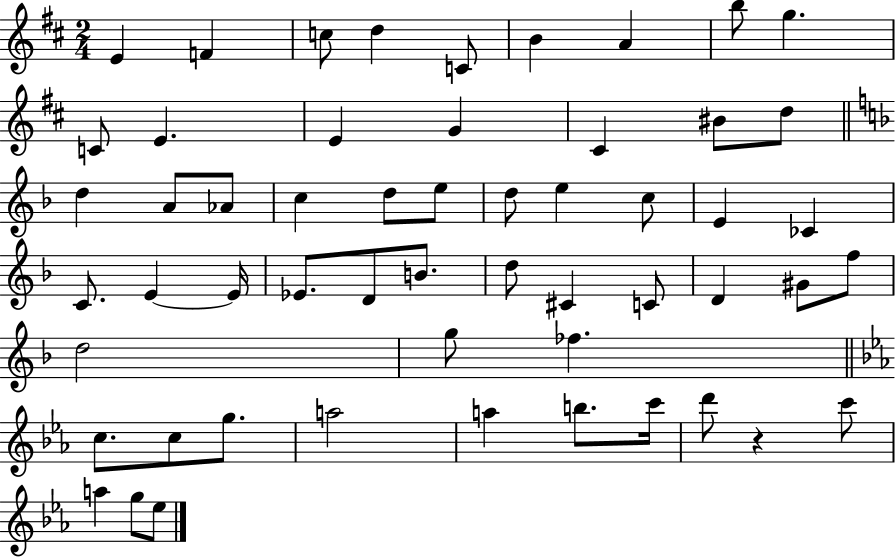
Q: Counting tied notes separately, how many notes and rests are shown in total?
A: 55